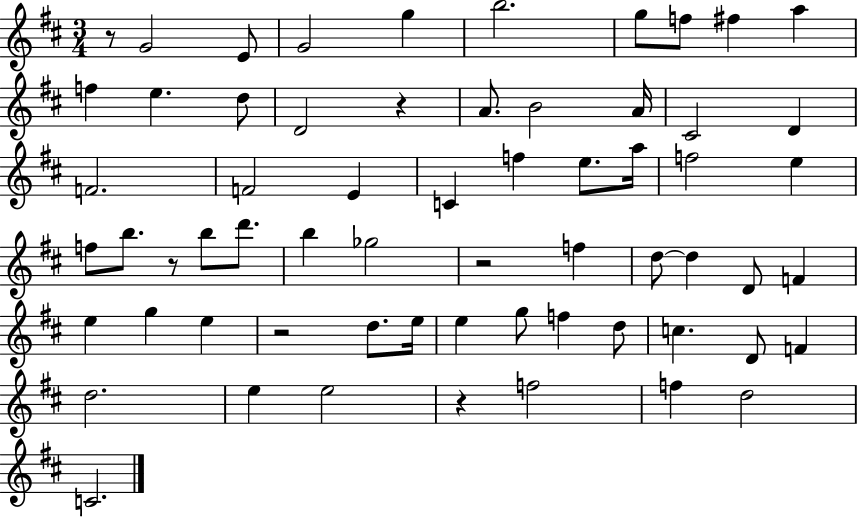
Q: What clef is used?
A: treble